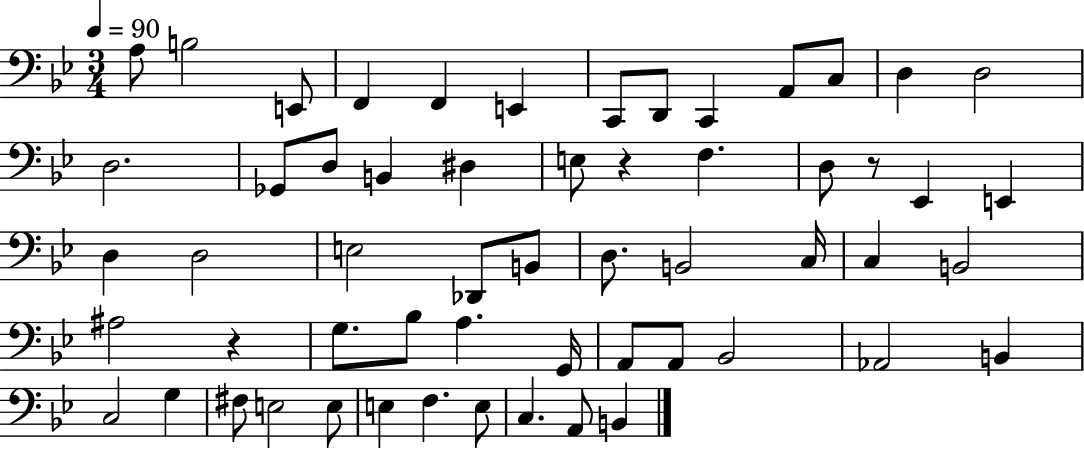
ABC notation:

X:1
T:
M:3/4
L:1/8
Q:1/4=90
K:Bb clef=bass
A, =B,4 =E,, | F,,2 F,,2 =E,,2 | C,, D,, C,,2 A,, C, | D,2 D,4 |
D,6 | _G,, D, =B,,2 ^D,2 | =E, z2 F,3 | D, z E,,2 =E,,2 |
D,2 D,4 | =E,4 _D,, =B,, | D,3/2 =B,,4 C,/2 | C,2 =B,,4 |
^A,4 z2 | G,3/2 B, A,3 G,,/2 | A,, A,, B,,4 | _A,,4 =B,,2 |
C,4 G,2 | ^F, =E,4 =E, | =E,2 F,3 =E, | C,3 A,, =B,,2 |]